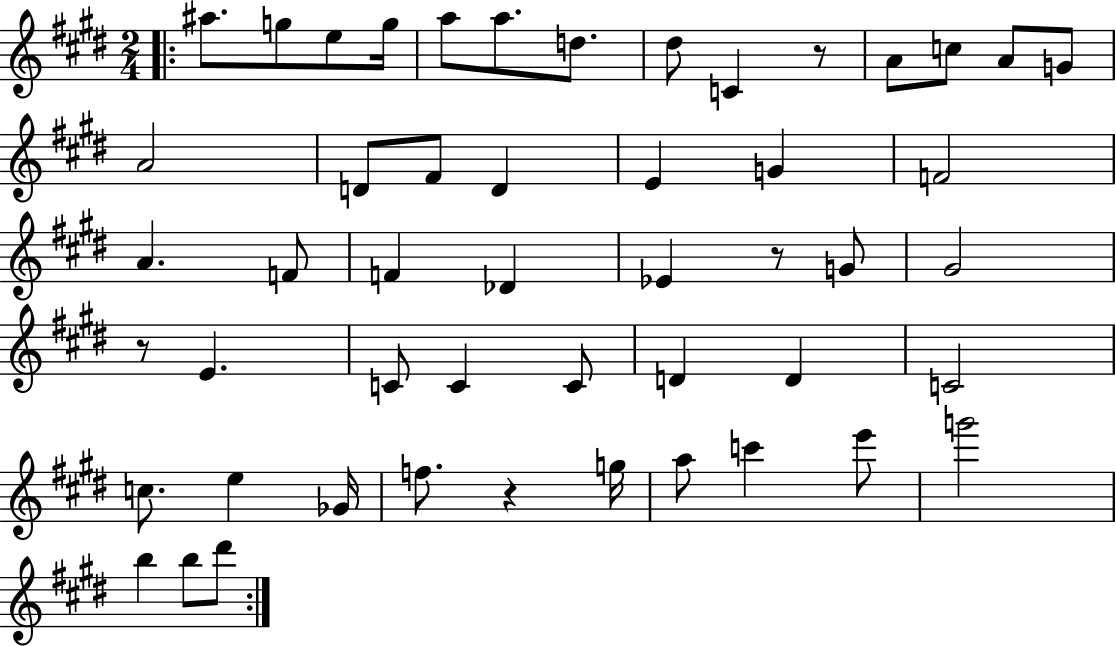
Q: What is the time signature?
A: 2/4